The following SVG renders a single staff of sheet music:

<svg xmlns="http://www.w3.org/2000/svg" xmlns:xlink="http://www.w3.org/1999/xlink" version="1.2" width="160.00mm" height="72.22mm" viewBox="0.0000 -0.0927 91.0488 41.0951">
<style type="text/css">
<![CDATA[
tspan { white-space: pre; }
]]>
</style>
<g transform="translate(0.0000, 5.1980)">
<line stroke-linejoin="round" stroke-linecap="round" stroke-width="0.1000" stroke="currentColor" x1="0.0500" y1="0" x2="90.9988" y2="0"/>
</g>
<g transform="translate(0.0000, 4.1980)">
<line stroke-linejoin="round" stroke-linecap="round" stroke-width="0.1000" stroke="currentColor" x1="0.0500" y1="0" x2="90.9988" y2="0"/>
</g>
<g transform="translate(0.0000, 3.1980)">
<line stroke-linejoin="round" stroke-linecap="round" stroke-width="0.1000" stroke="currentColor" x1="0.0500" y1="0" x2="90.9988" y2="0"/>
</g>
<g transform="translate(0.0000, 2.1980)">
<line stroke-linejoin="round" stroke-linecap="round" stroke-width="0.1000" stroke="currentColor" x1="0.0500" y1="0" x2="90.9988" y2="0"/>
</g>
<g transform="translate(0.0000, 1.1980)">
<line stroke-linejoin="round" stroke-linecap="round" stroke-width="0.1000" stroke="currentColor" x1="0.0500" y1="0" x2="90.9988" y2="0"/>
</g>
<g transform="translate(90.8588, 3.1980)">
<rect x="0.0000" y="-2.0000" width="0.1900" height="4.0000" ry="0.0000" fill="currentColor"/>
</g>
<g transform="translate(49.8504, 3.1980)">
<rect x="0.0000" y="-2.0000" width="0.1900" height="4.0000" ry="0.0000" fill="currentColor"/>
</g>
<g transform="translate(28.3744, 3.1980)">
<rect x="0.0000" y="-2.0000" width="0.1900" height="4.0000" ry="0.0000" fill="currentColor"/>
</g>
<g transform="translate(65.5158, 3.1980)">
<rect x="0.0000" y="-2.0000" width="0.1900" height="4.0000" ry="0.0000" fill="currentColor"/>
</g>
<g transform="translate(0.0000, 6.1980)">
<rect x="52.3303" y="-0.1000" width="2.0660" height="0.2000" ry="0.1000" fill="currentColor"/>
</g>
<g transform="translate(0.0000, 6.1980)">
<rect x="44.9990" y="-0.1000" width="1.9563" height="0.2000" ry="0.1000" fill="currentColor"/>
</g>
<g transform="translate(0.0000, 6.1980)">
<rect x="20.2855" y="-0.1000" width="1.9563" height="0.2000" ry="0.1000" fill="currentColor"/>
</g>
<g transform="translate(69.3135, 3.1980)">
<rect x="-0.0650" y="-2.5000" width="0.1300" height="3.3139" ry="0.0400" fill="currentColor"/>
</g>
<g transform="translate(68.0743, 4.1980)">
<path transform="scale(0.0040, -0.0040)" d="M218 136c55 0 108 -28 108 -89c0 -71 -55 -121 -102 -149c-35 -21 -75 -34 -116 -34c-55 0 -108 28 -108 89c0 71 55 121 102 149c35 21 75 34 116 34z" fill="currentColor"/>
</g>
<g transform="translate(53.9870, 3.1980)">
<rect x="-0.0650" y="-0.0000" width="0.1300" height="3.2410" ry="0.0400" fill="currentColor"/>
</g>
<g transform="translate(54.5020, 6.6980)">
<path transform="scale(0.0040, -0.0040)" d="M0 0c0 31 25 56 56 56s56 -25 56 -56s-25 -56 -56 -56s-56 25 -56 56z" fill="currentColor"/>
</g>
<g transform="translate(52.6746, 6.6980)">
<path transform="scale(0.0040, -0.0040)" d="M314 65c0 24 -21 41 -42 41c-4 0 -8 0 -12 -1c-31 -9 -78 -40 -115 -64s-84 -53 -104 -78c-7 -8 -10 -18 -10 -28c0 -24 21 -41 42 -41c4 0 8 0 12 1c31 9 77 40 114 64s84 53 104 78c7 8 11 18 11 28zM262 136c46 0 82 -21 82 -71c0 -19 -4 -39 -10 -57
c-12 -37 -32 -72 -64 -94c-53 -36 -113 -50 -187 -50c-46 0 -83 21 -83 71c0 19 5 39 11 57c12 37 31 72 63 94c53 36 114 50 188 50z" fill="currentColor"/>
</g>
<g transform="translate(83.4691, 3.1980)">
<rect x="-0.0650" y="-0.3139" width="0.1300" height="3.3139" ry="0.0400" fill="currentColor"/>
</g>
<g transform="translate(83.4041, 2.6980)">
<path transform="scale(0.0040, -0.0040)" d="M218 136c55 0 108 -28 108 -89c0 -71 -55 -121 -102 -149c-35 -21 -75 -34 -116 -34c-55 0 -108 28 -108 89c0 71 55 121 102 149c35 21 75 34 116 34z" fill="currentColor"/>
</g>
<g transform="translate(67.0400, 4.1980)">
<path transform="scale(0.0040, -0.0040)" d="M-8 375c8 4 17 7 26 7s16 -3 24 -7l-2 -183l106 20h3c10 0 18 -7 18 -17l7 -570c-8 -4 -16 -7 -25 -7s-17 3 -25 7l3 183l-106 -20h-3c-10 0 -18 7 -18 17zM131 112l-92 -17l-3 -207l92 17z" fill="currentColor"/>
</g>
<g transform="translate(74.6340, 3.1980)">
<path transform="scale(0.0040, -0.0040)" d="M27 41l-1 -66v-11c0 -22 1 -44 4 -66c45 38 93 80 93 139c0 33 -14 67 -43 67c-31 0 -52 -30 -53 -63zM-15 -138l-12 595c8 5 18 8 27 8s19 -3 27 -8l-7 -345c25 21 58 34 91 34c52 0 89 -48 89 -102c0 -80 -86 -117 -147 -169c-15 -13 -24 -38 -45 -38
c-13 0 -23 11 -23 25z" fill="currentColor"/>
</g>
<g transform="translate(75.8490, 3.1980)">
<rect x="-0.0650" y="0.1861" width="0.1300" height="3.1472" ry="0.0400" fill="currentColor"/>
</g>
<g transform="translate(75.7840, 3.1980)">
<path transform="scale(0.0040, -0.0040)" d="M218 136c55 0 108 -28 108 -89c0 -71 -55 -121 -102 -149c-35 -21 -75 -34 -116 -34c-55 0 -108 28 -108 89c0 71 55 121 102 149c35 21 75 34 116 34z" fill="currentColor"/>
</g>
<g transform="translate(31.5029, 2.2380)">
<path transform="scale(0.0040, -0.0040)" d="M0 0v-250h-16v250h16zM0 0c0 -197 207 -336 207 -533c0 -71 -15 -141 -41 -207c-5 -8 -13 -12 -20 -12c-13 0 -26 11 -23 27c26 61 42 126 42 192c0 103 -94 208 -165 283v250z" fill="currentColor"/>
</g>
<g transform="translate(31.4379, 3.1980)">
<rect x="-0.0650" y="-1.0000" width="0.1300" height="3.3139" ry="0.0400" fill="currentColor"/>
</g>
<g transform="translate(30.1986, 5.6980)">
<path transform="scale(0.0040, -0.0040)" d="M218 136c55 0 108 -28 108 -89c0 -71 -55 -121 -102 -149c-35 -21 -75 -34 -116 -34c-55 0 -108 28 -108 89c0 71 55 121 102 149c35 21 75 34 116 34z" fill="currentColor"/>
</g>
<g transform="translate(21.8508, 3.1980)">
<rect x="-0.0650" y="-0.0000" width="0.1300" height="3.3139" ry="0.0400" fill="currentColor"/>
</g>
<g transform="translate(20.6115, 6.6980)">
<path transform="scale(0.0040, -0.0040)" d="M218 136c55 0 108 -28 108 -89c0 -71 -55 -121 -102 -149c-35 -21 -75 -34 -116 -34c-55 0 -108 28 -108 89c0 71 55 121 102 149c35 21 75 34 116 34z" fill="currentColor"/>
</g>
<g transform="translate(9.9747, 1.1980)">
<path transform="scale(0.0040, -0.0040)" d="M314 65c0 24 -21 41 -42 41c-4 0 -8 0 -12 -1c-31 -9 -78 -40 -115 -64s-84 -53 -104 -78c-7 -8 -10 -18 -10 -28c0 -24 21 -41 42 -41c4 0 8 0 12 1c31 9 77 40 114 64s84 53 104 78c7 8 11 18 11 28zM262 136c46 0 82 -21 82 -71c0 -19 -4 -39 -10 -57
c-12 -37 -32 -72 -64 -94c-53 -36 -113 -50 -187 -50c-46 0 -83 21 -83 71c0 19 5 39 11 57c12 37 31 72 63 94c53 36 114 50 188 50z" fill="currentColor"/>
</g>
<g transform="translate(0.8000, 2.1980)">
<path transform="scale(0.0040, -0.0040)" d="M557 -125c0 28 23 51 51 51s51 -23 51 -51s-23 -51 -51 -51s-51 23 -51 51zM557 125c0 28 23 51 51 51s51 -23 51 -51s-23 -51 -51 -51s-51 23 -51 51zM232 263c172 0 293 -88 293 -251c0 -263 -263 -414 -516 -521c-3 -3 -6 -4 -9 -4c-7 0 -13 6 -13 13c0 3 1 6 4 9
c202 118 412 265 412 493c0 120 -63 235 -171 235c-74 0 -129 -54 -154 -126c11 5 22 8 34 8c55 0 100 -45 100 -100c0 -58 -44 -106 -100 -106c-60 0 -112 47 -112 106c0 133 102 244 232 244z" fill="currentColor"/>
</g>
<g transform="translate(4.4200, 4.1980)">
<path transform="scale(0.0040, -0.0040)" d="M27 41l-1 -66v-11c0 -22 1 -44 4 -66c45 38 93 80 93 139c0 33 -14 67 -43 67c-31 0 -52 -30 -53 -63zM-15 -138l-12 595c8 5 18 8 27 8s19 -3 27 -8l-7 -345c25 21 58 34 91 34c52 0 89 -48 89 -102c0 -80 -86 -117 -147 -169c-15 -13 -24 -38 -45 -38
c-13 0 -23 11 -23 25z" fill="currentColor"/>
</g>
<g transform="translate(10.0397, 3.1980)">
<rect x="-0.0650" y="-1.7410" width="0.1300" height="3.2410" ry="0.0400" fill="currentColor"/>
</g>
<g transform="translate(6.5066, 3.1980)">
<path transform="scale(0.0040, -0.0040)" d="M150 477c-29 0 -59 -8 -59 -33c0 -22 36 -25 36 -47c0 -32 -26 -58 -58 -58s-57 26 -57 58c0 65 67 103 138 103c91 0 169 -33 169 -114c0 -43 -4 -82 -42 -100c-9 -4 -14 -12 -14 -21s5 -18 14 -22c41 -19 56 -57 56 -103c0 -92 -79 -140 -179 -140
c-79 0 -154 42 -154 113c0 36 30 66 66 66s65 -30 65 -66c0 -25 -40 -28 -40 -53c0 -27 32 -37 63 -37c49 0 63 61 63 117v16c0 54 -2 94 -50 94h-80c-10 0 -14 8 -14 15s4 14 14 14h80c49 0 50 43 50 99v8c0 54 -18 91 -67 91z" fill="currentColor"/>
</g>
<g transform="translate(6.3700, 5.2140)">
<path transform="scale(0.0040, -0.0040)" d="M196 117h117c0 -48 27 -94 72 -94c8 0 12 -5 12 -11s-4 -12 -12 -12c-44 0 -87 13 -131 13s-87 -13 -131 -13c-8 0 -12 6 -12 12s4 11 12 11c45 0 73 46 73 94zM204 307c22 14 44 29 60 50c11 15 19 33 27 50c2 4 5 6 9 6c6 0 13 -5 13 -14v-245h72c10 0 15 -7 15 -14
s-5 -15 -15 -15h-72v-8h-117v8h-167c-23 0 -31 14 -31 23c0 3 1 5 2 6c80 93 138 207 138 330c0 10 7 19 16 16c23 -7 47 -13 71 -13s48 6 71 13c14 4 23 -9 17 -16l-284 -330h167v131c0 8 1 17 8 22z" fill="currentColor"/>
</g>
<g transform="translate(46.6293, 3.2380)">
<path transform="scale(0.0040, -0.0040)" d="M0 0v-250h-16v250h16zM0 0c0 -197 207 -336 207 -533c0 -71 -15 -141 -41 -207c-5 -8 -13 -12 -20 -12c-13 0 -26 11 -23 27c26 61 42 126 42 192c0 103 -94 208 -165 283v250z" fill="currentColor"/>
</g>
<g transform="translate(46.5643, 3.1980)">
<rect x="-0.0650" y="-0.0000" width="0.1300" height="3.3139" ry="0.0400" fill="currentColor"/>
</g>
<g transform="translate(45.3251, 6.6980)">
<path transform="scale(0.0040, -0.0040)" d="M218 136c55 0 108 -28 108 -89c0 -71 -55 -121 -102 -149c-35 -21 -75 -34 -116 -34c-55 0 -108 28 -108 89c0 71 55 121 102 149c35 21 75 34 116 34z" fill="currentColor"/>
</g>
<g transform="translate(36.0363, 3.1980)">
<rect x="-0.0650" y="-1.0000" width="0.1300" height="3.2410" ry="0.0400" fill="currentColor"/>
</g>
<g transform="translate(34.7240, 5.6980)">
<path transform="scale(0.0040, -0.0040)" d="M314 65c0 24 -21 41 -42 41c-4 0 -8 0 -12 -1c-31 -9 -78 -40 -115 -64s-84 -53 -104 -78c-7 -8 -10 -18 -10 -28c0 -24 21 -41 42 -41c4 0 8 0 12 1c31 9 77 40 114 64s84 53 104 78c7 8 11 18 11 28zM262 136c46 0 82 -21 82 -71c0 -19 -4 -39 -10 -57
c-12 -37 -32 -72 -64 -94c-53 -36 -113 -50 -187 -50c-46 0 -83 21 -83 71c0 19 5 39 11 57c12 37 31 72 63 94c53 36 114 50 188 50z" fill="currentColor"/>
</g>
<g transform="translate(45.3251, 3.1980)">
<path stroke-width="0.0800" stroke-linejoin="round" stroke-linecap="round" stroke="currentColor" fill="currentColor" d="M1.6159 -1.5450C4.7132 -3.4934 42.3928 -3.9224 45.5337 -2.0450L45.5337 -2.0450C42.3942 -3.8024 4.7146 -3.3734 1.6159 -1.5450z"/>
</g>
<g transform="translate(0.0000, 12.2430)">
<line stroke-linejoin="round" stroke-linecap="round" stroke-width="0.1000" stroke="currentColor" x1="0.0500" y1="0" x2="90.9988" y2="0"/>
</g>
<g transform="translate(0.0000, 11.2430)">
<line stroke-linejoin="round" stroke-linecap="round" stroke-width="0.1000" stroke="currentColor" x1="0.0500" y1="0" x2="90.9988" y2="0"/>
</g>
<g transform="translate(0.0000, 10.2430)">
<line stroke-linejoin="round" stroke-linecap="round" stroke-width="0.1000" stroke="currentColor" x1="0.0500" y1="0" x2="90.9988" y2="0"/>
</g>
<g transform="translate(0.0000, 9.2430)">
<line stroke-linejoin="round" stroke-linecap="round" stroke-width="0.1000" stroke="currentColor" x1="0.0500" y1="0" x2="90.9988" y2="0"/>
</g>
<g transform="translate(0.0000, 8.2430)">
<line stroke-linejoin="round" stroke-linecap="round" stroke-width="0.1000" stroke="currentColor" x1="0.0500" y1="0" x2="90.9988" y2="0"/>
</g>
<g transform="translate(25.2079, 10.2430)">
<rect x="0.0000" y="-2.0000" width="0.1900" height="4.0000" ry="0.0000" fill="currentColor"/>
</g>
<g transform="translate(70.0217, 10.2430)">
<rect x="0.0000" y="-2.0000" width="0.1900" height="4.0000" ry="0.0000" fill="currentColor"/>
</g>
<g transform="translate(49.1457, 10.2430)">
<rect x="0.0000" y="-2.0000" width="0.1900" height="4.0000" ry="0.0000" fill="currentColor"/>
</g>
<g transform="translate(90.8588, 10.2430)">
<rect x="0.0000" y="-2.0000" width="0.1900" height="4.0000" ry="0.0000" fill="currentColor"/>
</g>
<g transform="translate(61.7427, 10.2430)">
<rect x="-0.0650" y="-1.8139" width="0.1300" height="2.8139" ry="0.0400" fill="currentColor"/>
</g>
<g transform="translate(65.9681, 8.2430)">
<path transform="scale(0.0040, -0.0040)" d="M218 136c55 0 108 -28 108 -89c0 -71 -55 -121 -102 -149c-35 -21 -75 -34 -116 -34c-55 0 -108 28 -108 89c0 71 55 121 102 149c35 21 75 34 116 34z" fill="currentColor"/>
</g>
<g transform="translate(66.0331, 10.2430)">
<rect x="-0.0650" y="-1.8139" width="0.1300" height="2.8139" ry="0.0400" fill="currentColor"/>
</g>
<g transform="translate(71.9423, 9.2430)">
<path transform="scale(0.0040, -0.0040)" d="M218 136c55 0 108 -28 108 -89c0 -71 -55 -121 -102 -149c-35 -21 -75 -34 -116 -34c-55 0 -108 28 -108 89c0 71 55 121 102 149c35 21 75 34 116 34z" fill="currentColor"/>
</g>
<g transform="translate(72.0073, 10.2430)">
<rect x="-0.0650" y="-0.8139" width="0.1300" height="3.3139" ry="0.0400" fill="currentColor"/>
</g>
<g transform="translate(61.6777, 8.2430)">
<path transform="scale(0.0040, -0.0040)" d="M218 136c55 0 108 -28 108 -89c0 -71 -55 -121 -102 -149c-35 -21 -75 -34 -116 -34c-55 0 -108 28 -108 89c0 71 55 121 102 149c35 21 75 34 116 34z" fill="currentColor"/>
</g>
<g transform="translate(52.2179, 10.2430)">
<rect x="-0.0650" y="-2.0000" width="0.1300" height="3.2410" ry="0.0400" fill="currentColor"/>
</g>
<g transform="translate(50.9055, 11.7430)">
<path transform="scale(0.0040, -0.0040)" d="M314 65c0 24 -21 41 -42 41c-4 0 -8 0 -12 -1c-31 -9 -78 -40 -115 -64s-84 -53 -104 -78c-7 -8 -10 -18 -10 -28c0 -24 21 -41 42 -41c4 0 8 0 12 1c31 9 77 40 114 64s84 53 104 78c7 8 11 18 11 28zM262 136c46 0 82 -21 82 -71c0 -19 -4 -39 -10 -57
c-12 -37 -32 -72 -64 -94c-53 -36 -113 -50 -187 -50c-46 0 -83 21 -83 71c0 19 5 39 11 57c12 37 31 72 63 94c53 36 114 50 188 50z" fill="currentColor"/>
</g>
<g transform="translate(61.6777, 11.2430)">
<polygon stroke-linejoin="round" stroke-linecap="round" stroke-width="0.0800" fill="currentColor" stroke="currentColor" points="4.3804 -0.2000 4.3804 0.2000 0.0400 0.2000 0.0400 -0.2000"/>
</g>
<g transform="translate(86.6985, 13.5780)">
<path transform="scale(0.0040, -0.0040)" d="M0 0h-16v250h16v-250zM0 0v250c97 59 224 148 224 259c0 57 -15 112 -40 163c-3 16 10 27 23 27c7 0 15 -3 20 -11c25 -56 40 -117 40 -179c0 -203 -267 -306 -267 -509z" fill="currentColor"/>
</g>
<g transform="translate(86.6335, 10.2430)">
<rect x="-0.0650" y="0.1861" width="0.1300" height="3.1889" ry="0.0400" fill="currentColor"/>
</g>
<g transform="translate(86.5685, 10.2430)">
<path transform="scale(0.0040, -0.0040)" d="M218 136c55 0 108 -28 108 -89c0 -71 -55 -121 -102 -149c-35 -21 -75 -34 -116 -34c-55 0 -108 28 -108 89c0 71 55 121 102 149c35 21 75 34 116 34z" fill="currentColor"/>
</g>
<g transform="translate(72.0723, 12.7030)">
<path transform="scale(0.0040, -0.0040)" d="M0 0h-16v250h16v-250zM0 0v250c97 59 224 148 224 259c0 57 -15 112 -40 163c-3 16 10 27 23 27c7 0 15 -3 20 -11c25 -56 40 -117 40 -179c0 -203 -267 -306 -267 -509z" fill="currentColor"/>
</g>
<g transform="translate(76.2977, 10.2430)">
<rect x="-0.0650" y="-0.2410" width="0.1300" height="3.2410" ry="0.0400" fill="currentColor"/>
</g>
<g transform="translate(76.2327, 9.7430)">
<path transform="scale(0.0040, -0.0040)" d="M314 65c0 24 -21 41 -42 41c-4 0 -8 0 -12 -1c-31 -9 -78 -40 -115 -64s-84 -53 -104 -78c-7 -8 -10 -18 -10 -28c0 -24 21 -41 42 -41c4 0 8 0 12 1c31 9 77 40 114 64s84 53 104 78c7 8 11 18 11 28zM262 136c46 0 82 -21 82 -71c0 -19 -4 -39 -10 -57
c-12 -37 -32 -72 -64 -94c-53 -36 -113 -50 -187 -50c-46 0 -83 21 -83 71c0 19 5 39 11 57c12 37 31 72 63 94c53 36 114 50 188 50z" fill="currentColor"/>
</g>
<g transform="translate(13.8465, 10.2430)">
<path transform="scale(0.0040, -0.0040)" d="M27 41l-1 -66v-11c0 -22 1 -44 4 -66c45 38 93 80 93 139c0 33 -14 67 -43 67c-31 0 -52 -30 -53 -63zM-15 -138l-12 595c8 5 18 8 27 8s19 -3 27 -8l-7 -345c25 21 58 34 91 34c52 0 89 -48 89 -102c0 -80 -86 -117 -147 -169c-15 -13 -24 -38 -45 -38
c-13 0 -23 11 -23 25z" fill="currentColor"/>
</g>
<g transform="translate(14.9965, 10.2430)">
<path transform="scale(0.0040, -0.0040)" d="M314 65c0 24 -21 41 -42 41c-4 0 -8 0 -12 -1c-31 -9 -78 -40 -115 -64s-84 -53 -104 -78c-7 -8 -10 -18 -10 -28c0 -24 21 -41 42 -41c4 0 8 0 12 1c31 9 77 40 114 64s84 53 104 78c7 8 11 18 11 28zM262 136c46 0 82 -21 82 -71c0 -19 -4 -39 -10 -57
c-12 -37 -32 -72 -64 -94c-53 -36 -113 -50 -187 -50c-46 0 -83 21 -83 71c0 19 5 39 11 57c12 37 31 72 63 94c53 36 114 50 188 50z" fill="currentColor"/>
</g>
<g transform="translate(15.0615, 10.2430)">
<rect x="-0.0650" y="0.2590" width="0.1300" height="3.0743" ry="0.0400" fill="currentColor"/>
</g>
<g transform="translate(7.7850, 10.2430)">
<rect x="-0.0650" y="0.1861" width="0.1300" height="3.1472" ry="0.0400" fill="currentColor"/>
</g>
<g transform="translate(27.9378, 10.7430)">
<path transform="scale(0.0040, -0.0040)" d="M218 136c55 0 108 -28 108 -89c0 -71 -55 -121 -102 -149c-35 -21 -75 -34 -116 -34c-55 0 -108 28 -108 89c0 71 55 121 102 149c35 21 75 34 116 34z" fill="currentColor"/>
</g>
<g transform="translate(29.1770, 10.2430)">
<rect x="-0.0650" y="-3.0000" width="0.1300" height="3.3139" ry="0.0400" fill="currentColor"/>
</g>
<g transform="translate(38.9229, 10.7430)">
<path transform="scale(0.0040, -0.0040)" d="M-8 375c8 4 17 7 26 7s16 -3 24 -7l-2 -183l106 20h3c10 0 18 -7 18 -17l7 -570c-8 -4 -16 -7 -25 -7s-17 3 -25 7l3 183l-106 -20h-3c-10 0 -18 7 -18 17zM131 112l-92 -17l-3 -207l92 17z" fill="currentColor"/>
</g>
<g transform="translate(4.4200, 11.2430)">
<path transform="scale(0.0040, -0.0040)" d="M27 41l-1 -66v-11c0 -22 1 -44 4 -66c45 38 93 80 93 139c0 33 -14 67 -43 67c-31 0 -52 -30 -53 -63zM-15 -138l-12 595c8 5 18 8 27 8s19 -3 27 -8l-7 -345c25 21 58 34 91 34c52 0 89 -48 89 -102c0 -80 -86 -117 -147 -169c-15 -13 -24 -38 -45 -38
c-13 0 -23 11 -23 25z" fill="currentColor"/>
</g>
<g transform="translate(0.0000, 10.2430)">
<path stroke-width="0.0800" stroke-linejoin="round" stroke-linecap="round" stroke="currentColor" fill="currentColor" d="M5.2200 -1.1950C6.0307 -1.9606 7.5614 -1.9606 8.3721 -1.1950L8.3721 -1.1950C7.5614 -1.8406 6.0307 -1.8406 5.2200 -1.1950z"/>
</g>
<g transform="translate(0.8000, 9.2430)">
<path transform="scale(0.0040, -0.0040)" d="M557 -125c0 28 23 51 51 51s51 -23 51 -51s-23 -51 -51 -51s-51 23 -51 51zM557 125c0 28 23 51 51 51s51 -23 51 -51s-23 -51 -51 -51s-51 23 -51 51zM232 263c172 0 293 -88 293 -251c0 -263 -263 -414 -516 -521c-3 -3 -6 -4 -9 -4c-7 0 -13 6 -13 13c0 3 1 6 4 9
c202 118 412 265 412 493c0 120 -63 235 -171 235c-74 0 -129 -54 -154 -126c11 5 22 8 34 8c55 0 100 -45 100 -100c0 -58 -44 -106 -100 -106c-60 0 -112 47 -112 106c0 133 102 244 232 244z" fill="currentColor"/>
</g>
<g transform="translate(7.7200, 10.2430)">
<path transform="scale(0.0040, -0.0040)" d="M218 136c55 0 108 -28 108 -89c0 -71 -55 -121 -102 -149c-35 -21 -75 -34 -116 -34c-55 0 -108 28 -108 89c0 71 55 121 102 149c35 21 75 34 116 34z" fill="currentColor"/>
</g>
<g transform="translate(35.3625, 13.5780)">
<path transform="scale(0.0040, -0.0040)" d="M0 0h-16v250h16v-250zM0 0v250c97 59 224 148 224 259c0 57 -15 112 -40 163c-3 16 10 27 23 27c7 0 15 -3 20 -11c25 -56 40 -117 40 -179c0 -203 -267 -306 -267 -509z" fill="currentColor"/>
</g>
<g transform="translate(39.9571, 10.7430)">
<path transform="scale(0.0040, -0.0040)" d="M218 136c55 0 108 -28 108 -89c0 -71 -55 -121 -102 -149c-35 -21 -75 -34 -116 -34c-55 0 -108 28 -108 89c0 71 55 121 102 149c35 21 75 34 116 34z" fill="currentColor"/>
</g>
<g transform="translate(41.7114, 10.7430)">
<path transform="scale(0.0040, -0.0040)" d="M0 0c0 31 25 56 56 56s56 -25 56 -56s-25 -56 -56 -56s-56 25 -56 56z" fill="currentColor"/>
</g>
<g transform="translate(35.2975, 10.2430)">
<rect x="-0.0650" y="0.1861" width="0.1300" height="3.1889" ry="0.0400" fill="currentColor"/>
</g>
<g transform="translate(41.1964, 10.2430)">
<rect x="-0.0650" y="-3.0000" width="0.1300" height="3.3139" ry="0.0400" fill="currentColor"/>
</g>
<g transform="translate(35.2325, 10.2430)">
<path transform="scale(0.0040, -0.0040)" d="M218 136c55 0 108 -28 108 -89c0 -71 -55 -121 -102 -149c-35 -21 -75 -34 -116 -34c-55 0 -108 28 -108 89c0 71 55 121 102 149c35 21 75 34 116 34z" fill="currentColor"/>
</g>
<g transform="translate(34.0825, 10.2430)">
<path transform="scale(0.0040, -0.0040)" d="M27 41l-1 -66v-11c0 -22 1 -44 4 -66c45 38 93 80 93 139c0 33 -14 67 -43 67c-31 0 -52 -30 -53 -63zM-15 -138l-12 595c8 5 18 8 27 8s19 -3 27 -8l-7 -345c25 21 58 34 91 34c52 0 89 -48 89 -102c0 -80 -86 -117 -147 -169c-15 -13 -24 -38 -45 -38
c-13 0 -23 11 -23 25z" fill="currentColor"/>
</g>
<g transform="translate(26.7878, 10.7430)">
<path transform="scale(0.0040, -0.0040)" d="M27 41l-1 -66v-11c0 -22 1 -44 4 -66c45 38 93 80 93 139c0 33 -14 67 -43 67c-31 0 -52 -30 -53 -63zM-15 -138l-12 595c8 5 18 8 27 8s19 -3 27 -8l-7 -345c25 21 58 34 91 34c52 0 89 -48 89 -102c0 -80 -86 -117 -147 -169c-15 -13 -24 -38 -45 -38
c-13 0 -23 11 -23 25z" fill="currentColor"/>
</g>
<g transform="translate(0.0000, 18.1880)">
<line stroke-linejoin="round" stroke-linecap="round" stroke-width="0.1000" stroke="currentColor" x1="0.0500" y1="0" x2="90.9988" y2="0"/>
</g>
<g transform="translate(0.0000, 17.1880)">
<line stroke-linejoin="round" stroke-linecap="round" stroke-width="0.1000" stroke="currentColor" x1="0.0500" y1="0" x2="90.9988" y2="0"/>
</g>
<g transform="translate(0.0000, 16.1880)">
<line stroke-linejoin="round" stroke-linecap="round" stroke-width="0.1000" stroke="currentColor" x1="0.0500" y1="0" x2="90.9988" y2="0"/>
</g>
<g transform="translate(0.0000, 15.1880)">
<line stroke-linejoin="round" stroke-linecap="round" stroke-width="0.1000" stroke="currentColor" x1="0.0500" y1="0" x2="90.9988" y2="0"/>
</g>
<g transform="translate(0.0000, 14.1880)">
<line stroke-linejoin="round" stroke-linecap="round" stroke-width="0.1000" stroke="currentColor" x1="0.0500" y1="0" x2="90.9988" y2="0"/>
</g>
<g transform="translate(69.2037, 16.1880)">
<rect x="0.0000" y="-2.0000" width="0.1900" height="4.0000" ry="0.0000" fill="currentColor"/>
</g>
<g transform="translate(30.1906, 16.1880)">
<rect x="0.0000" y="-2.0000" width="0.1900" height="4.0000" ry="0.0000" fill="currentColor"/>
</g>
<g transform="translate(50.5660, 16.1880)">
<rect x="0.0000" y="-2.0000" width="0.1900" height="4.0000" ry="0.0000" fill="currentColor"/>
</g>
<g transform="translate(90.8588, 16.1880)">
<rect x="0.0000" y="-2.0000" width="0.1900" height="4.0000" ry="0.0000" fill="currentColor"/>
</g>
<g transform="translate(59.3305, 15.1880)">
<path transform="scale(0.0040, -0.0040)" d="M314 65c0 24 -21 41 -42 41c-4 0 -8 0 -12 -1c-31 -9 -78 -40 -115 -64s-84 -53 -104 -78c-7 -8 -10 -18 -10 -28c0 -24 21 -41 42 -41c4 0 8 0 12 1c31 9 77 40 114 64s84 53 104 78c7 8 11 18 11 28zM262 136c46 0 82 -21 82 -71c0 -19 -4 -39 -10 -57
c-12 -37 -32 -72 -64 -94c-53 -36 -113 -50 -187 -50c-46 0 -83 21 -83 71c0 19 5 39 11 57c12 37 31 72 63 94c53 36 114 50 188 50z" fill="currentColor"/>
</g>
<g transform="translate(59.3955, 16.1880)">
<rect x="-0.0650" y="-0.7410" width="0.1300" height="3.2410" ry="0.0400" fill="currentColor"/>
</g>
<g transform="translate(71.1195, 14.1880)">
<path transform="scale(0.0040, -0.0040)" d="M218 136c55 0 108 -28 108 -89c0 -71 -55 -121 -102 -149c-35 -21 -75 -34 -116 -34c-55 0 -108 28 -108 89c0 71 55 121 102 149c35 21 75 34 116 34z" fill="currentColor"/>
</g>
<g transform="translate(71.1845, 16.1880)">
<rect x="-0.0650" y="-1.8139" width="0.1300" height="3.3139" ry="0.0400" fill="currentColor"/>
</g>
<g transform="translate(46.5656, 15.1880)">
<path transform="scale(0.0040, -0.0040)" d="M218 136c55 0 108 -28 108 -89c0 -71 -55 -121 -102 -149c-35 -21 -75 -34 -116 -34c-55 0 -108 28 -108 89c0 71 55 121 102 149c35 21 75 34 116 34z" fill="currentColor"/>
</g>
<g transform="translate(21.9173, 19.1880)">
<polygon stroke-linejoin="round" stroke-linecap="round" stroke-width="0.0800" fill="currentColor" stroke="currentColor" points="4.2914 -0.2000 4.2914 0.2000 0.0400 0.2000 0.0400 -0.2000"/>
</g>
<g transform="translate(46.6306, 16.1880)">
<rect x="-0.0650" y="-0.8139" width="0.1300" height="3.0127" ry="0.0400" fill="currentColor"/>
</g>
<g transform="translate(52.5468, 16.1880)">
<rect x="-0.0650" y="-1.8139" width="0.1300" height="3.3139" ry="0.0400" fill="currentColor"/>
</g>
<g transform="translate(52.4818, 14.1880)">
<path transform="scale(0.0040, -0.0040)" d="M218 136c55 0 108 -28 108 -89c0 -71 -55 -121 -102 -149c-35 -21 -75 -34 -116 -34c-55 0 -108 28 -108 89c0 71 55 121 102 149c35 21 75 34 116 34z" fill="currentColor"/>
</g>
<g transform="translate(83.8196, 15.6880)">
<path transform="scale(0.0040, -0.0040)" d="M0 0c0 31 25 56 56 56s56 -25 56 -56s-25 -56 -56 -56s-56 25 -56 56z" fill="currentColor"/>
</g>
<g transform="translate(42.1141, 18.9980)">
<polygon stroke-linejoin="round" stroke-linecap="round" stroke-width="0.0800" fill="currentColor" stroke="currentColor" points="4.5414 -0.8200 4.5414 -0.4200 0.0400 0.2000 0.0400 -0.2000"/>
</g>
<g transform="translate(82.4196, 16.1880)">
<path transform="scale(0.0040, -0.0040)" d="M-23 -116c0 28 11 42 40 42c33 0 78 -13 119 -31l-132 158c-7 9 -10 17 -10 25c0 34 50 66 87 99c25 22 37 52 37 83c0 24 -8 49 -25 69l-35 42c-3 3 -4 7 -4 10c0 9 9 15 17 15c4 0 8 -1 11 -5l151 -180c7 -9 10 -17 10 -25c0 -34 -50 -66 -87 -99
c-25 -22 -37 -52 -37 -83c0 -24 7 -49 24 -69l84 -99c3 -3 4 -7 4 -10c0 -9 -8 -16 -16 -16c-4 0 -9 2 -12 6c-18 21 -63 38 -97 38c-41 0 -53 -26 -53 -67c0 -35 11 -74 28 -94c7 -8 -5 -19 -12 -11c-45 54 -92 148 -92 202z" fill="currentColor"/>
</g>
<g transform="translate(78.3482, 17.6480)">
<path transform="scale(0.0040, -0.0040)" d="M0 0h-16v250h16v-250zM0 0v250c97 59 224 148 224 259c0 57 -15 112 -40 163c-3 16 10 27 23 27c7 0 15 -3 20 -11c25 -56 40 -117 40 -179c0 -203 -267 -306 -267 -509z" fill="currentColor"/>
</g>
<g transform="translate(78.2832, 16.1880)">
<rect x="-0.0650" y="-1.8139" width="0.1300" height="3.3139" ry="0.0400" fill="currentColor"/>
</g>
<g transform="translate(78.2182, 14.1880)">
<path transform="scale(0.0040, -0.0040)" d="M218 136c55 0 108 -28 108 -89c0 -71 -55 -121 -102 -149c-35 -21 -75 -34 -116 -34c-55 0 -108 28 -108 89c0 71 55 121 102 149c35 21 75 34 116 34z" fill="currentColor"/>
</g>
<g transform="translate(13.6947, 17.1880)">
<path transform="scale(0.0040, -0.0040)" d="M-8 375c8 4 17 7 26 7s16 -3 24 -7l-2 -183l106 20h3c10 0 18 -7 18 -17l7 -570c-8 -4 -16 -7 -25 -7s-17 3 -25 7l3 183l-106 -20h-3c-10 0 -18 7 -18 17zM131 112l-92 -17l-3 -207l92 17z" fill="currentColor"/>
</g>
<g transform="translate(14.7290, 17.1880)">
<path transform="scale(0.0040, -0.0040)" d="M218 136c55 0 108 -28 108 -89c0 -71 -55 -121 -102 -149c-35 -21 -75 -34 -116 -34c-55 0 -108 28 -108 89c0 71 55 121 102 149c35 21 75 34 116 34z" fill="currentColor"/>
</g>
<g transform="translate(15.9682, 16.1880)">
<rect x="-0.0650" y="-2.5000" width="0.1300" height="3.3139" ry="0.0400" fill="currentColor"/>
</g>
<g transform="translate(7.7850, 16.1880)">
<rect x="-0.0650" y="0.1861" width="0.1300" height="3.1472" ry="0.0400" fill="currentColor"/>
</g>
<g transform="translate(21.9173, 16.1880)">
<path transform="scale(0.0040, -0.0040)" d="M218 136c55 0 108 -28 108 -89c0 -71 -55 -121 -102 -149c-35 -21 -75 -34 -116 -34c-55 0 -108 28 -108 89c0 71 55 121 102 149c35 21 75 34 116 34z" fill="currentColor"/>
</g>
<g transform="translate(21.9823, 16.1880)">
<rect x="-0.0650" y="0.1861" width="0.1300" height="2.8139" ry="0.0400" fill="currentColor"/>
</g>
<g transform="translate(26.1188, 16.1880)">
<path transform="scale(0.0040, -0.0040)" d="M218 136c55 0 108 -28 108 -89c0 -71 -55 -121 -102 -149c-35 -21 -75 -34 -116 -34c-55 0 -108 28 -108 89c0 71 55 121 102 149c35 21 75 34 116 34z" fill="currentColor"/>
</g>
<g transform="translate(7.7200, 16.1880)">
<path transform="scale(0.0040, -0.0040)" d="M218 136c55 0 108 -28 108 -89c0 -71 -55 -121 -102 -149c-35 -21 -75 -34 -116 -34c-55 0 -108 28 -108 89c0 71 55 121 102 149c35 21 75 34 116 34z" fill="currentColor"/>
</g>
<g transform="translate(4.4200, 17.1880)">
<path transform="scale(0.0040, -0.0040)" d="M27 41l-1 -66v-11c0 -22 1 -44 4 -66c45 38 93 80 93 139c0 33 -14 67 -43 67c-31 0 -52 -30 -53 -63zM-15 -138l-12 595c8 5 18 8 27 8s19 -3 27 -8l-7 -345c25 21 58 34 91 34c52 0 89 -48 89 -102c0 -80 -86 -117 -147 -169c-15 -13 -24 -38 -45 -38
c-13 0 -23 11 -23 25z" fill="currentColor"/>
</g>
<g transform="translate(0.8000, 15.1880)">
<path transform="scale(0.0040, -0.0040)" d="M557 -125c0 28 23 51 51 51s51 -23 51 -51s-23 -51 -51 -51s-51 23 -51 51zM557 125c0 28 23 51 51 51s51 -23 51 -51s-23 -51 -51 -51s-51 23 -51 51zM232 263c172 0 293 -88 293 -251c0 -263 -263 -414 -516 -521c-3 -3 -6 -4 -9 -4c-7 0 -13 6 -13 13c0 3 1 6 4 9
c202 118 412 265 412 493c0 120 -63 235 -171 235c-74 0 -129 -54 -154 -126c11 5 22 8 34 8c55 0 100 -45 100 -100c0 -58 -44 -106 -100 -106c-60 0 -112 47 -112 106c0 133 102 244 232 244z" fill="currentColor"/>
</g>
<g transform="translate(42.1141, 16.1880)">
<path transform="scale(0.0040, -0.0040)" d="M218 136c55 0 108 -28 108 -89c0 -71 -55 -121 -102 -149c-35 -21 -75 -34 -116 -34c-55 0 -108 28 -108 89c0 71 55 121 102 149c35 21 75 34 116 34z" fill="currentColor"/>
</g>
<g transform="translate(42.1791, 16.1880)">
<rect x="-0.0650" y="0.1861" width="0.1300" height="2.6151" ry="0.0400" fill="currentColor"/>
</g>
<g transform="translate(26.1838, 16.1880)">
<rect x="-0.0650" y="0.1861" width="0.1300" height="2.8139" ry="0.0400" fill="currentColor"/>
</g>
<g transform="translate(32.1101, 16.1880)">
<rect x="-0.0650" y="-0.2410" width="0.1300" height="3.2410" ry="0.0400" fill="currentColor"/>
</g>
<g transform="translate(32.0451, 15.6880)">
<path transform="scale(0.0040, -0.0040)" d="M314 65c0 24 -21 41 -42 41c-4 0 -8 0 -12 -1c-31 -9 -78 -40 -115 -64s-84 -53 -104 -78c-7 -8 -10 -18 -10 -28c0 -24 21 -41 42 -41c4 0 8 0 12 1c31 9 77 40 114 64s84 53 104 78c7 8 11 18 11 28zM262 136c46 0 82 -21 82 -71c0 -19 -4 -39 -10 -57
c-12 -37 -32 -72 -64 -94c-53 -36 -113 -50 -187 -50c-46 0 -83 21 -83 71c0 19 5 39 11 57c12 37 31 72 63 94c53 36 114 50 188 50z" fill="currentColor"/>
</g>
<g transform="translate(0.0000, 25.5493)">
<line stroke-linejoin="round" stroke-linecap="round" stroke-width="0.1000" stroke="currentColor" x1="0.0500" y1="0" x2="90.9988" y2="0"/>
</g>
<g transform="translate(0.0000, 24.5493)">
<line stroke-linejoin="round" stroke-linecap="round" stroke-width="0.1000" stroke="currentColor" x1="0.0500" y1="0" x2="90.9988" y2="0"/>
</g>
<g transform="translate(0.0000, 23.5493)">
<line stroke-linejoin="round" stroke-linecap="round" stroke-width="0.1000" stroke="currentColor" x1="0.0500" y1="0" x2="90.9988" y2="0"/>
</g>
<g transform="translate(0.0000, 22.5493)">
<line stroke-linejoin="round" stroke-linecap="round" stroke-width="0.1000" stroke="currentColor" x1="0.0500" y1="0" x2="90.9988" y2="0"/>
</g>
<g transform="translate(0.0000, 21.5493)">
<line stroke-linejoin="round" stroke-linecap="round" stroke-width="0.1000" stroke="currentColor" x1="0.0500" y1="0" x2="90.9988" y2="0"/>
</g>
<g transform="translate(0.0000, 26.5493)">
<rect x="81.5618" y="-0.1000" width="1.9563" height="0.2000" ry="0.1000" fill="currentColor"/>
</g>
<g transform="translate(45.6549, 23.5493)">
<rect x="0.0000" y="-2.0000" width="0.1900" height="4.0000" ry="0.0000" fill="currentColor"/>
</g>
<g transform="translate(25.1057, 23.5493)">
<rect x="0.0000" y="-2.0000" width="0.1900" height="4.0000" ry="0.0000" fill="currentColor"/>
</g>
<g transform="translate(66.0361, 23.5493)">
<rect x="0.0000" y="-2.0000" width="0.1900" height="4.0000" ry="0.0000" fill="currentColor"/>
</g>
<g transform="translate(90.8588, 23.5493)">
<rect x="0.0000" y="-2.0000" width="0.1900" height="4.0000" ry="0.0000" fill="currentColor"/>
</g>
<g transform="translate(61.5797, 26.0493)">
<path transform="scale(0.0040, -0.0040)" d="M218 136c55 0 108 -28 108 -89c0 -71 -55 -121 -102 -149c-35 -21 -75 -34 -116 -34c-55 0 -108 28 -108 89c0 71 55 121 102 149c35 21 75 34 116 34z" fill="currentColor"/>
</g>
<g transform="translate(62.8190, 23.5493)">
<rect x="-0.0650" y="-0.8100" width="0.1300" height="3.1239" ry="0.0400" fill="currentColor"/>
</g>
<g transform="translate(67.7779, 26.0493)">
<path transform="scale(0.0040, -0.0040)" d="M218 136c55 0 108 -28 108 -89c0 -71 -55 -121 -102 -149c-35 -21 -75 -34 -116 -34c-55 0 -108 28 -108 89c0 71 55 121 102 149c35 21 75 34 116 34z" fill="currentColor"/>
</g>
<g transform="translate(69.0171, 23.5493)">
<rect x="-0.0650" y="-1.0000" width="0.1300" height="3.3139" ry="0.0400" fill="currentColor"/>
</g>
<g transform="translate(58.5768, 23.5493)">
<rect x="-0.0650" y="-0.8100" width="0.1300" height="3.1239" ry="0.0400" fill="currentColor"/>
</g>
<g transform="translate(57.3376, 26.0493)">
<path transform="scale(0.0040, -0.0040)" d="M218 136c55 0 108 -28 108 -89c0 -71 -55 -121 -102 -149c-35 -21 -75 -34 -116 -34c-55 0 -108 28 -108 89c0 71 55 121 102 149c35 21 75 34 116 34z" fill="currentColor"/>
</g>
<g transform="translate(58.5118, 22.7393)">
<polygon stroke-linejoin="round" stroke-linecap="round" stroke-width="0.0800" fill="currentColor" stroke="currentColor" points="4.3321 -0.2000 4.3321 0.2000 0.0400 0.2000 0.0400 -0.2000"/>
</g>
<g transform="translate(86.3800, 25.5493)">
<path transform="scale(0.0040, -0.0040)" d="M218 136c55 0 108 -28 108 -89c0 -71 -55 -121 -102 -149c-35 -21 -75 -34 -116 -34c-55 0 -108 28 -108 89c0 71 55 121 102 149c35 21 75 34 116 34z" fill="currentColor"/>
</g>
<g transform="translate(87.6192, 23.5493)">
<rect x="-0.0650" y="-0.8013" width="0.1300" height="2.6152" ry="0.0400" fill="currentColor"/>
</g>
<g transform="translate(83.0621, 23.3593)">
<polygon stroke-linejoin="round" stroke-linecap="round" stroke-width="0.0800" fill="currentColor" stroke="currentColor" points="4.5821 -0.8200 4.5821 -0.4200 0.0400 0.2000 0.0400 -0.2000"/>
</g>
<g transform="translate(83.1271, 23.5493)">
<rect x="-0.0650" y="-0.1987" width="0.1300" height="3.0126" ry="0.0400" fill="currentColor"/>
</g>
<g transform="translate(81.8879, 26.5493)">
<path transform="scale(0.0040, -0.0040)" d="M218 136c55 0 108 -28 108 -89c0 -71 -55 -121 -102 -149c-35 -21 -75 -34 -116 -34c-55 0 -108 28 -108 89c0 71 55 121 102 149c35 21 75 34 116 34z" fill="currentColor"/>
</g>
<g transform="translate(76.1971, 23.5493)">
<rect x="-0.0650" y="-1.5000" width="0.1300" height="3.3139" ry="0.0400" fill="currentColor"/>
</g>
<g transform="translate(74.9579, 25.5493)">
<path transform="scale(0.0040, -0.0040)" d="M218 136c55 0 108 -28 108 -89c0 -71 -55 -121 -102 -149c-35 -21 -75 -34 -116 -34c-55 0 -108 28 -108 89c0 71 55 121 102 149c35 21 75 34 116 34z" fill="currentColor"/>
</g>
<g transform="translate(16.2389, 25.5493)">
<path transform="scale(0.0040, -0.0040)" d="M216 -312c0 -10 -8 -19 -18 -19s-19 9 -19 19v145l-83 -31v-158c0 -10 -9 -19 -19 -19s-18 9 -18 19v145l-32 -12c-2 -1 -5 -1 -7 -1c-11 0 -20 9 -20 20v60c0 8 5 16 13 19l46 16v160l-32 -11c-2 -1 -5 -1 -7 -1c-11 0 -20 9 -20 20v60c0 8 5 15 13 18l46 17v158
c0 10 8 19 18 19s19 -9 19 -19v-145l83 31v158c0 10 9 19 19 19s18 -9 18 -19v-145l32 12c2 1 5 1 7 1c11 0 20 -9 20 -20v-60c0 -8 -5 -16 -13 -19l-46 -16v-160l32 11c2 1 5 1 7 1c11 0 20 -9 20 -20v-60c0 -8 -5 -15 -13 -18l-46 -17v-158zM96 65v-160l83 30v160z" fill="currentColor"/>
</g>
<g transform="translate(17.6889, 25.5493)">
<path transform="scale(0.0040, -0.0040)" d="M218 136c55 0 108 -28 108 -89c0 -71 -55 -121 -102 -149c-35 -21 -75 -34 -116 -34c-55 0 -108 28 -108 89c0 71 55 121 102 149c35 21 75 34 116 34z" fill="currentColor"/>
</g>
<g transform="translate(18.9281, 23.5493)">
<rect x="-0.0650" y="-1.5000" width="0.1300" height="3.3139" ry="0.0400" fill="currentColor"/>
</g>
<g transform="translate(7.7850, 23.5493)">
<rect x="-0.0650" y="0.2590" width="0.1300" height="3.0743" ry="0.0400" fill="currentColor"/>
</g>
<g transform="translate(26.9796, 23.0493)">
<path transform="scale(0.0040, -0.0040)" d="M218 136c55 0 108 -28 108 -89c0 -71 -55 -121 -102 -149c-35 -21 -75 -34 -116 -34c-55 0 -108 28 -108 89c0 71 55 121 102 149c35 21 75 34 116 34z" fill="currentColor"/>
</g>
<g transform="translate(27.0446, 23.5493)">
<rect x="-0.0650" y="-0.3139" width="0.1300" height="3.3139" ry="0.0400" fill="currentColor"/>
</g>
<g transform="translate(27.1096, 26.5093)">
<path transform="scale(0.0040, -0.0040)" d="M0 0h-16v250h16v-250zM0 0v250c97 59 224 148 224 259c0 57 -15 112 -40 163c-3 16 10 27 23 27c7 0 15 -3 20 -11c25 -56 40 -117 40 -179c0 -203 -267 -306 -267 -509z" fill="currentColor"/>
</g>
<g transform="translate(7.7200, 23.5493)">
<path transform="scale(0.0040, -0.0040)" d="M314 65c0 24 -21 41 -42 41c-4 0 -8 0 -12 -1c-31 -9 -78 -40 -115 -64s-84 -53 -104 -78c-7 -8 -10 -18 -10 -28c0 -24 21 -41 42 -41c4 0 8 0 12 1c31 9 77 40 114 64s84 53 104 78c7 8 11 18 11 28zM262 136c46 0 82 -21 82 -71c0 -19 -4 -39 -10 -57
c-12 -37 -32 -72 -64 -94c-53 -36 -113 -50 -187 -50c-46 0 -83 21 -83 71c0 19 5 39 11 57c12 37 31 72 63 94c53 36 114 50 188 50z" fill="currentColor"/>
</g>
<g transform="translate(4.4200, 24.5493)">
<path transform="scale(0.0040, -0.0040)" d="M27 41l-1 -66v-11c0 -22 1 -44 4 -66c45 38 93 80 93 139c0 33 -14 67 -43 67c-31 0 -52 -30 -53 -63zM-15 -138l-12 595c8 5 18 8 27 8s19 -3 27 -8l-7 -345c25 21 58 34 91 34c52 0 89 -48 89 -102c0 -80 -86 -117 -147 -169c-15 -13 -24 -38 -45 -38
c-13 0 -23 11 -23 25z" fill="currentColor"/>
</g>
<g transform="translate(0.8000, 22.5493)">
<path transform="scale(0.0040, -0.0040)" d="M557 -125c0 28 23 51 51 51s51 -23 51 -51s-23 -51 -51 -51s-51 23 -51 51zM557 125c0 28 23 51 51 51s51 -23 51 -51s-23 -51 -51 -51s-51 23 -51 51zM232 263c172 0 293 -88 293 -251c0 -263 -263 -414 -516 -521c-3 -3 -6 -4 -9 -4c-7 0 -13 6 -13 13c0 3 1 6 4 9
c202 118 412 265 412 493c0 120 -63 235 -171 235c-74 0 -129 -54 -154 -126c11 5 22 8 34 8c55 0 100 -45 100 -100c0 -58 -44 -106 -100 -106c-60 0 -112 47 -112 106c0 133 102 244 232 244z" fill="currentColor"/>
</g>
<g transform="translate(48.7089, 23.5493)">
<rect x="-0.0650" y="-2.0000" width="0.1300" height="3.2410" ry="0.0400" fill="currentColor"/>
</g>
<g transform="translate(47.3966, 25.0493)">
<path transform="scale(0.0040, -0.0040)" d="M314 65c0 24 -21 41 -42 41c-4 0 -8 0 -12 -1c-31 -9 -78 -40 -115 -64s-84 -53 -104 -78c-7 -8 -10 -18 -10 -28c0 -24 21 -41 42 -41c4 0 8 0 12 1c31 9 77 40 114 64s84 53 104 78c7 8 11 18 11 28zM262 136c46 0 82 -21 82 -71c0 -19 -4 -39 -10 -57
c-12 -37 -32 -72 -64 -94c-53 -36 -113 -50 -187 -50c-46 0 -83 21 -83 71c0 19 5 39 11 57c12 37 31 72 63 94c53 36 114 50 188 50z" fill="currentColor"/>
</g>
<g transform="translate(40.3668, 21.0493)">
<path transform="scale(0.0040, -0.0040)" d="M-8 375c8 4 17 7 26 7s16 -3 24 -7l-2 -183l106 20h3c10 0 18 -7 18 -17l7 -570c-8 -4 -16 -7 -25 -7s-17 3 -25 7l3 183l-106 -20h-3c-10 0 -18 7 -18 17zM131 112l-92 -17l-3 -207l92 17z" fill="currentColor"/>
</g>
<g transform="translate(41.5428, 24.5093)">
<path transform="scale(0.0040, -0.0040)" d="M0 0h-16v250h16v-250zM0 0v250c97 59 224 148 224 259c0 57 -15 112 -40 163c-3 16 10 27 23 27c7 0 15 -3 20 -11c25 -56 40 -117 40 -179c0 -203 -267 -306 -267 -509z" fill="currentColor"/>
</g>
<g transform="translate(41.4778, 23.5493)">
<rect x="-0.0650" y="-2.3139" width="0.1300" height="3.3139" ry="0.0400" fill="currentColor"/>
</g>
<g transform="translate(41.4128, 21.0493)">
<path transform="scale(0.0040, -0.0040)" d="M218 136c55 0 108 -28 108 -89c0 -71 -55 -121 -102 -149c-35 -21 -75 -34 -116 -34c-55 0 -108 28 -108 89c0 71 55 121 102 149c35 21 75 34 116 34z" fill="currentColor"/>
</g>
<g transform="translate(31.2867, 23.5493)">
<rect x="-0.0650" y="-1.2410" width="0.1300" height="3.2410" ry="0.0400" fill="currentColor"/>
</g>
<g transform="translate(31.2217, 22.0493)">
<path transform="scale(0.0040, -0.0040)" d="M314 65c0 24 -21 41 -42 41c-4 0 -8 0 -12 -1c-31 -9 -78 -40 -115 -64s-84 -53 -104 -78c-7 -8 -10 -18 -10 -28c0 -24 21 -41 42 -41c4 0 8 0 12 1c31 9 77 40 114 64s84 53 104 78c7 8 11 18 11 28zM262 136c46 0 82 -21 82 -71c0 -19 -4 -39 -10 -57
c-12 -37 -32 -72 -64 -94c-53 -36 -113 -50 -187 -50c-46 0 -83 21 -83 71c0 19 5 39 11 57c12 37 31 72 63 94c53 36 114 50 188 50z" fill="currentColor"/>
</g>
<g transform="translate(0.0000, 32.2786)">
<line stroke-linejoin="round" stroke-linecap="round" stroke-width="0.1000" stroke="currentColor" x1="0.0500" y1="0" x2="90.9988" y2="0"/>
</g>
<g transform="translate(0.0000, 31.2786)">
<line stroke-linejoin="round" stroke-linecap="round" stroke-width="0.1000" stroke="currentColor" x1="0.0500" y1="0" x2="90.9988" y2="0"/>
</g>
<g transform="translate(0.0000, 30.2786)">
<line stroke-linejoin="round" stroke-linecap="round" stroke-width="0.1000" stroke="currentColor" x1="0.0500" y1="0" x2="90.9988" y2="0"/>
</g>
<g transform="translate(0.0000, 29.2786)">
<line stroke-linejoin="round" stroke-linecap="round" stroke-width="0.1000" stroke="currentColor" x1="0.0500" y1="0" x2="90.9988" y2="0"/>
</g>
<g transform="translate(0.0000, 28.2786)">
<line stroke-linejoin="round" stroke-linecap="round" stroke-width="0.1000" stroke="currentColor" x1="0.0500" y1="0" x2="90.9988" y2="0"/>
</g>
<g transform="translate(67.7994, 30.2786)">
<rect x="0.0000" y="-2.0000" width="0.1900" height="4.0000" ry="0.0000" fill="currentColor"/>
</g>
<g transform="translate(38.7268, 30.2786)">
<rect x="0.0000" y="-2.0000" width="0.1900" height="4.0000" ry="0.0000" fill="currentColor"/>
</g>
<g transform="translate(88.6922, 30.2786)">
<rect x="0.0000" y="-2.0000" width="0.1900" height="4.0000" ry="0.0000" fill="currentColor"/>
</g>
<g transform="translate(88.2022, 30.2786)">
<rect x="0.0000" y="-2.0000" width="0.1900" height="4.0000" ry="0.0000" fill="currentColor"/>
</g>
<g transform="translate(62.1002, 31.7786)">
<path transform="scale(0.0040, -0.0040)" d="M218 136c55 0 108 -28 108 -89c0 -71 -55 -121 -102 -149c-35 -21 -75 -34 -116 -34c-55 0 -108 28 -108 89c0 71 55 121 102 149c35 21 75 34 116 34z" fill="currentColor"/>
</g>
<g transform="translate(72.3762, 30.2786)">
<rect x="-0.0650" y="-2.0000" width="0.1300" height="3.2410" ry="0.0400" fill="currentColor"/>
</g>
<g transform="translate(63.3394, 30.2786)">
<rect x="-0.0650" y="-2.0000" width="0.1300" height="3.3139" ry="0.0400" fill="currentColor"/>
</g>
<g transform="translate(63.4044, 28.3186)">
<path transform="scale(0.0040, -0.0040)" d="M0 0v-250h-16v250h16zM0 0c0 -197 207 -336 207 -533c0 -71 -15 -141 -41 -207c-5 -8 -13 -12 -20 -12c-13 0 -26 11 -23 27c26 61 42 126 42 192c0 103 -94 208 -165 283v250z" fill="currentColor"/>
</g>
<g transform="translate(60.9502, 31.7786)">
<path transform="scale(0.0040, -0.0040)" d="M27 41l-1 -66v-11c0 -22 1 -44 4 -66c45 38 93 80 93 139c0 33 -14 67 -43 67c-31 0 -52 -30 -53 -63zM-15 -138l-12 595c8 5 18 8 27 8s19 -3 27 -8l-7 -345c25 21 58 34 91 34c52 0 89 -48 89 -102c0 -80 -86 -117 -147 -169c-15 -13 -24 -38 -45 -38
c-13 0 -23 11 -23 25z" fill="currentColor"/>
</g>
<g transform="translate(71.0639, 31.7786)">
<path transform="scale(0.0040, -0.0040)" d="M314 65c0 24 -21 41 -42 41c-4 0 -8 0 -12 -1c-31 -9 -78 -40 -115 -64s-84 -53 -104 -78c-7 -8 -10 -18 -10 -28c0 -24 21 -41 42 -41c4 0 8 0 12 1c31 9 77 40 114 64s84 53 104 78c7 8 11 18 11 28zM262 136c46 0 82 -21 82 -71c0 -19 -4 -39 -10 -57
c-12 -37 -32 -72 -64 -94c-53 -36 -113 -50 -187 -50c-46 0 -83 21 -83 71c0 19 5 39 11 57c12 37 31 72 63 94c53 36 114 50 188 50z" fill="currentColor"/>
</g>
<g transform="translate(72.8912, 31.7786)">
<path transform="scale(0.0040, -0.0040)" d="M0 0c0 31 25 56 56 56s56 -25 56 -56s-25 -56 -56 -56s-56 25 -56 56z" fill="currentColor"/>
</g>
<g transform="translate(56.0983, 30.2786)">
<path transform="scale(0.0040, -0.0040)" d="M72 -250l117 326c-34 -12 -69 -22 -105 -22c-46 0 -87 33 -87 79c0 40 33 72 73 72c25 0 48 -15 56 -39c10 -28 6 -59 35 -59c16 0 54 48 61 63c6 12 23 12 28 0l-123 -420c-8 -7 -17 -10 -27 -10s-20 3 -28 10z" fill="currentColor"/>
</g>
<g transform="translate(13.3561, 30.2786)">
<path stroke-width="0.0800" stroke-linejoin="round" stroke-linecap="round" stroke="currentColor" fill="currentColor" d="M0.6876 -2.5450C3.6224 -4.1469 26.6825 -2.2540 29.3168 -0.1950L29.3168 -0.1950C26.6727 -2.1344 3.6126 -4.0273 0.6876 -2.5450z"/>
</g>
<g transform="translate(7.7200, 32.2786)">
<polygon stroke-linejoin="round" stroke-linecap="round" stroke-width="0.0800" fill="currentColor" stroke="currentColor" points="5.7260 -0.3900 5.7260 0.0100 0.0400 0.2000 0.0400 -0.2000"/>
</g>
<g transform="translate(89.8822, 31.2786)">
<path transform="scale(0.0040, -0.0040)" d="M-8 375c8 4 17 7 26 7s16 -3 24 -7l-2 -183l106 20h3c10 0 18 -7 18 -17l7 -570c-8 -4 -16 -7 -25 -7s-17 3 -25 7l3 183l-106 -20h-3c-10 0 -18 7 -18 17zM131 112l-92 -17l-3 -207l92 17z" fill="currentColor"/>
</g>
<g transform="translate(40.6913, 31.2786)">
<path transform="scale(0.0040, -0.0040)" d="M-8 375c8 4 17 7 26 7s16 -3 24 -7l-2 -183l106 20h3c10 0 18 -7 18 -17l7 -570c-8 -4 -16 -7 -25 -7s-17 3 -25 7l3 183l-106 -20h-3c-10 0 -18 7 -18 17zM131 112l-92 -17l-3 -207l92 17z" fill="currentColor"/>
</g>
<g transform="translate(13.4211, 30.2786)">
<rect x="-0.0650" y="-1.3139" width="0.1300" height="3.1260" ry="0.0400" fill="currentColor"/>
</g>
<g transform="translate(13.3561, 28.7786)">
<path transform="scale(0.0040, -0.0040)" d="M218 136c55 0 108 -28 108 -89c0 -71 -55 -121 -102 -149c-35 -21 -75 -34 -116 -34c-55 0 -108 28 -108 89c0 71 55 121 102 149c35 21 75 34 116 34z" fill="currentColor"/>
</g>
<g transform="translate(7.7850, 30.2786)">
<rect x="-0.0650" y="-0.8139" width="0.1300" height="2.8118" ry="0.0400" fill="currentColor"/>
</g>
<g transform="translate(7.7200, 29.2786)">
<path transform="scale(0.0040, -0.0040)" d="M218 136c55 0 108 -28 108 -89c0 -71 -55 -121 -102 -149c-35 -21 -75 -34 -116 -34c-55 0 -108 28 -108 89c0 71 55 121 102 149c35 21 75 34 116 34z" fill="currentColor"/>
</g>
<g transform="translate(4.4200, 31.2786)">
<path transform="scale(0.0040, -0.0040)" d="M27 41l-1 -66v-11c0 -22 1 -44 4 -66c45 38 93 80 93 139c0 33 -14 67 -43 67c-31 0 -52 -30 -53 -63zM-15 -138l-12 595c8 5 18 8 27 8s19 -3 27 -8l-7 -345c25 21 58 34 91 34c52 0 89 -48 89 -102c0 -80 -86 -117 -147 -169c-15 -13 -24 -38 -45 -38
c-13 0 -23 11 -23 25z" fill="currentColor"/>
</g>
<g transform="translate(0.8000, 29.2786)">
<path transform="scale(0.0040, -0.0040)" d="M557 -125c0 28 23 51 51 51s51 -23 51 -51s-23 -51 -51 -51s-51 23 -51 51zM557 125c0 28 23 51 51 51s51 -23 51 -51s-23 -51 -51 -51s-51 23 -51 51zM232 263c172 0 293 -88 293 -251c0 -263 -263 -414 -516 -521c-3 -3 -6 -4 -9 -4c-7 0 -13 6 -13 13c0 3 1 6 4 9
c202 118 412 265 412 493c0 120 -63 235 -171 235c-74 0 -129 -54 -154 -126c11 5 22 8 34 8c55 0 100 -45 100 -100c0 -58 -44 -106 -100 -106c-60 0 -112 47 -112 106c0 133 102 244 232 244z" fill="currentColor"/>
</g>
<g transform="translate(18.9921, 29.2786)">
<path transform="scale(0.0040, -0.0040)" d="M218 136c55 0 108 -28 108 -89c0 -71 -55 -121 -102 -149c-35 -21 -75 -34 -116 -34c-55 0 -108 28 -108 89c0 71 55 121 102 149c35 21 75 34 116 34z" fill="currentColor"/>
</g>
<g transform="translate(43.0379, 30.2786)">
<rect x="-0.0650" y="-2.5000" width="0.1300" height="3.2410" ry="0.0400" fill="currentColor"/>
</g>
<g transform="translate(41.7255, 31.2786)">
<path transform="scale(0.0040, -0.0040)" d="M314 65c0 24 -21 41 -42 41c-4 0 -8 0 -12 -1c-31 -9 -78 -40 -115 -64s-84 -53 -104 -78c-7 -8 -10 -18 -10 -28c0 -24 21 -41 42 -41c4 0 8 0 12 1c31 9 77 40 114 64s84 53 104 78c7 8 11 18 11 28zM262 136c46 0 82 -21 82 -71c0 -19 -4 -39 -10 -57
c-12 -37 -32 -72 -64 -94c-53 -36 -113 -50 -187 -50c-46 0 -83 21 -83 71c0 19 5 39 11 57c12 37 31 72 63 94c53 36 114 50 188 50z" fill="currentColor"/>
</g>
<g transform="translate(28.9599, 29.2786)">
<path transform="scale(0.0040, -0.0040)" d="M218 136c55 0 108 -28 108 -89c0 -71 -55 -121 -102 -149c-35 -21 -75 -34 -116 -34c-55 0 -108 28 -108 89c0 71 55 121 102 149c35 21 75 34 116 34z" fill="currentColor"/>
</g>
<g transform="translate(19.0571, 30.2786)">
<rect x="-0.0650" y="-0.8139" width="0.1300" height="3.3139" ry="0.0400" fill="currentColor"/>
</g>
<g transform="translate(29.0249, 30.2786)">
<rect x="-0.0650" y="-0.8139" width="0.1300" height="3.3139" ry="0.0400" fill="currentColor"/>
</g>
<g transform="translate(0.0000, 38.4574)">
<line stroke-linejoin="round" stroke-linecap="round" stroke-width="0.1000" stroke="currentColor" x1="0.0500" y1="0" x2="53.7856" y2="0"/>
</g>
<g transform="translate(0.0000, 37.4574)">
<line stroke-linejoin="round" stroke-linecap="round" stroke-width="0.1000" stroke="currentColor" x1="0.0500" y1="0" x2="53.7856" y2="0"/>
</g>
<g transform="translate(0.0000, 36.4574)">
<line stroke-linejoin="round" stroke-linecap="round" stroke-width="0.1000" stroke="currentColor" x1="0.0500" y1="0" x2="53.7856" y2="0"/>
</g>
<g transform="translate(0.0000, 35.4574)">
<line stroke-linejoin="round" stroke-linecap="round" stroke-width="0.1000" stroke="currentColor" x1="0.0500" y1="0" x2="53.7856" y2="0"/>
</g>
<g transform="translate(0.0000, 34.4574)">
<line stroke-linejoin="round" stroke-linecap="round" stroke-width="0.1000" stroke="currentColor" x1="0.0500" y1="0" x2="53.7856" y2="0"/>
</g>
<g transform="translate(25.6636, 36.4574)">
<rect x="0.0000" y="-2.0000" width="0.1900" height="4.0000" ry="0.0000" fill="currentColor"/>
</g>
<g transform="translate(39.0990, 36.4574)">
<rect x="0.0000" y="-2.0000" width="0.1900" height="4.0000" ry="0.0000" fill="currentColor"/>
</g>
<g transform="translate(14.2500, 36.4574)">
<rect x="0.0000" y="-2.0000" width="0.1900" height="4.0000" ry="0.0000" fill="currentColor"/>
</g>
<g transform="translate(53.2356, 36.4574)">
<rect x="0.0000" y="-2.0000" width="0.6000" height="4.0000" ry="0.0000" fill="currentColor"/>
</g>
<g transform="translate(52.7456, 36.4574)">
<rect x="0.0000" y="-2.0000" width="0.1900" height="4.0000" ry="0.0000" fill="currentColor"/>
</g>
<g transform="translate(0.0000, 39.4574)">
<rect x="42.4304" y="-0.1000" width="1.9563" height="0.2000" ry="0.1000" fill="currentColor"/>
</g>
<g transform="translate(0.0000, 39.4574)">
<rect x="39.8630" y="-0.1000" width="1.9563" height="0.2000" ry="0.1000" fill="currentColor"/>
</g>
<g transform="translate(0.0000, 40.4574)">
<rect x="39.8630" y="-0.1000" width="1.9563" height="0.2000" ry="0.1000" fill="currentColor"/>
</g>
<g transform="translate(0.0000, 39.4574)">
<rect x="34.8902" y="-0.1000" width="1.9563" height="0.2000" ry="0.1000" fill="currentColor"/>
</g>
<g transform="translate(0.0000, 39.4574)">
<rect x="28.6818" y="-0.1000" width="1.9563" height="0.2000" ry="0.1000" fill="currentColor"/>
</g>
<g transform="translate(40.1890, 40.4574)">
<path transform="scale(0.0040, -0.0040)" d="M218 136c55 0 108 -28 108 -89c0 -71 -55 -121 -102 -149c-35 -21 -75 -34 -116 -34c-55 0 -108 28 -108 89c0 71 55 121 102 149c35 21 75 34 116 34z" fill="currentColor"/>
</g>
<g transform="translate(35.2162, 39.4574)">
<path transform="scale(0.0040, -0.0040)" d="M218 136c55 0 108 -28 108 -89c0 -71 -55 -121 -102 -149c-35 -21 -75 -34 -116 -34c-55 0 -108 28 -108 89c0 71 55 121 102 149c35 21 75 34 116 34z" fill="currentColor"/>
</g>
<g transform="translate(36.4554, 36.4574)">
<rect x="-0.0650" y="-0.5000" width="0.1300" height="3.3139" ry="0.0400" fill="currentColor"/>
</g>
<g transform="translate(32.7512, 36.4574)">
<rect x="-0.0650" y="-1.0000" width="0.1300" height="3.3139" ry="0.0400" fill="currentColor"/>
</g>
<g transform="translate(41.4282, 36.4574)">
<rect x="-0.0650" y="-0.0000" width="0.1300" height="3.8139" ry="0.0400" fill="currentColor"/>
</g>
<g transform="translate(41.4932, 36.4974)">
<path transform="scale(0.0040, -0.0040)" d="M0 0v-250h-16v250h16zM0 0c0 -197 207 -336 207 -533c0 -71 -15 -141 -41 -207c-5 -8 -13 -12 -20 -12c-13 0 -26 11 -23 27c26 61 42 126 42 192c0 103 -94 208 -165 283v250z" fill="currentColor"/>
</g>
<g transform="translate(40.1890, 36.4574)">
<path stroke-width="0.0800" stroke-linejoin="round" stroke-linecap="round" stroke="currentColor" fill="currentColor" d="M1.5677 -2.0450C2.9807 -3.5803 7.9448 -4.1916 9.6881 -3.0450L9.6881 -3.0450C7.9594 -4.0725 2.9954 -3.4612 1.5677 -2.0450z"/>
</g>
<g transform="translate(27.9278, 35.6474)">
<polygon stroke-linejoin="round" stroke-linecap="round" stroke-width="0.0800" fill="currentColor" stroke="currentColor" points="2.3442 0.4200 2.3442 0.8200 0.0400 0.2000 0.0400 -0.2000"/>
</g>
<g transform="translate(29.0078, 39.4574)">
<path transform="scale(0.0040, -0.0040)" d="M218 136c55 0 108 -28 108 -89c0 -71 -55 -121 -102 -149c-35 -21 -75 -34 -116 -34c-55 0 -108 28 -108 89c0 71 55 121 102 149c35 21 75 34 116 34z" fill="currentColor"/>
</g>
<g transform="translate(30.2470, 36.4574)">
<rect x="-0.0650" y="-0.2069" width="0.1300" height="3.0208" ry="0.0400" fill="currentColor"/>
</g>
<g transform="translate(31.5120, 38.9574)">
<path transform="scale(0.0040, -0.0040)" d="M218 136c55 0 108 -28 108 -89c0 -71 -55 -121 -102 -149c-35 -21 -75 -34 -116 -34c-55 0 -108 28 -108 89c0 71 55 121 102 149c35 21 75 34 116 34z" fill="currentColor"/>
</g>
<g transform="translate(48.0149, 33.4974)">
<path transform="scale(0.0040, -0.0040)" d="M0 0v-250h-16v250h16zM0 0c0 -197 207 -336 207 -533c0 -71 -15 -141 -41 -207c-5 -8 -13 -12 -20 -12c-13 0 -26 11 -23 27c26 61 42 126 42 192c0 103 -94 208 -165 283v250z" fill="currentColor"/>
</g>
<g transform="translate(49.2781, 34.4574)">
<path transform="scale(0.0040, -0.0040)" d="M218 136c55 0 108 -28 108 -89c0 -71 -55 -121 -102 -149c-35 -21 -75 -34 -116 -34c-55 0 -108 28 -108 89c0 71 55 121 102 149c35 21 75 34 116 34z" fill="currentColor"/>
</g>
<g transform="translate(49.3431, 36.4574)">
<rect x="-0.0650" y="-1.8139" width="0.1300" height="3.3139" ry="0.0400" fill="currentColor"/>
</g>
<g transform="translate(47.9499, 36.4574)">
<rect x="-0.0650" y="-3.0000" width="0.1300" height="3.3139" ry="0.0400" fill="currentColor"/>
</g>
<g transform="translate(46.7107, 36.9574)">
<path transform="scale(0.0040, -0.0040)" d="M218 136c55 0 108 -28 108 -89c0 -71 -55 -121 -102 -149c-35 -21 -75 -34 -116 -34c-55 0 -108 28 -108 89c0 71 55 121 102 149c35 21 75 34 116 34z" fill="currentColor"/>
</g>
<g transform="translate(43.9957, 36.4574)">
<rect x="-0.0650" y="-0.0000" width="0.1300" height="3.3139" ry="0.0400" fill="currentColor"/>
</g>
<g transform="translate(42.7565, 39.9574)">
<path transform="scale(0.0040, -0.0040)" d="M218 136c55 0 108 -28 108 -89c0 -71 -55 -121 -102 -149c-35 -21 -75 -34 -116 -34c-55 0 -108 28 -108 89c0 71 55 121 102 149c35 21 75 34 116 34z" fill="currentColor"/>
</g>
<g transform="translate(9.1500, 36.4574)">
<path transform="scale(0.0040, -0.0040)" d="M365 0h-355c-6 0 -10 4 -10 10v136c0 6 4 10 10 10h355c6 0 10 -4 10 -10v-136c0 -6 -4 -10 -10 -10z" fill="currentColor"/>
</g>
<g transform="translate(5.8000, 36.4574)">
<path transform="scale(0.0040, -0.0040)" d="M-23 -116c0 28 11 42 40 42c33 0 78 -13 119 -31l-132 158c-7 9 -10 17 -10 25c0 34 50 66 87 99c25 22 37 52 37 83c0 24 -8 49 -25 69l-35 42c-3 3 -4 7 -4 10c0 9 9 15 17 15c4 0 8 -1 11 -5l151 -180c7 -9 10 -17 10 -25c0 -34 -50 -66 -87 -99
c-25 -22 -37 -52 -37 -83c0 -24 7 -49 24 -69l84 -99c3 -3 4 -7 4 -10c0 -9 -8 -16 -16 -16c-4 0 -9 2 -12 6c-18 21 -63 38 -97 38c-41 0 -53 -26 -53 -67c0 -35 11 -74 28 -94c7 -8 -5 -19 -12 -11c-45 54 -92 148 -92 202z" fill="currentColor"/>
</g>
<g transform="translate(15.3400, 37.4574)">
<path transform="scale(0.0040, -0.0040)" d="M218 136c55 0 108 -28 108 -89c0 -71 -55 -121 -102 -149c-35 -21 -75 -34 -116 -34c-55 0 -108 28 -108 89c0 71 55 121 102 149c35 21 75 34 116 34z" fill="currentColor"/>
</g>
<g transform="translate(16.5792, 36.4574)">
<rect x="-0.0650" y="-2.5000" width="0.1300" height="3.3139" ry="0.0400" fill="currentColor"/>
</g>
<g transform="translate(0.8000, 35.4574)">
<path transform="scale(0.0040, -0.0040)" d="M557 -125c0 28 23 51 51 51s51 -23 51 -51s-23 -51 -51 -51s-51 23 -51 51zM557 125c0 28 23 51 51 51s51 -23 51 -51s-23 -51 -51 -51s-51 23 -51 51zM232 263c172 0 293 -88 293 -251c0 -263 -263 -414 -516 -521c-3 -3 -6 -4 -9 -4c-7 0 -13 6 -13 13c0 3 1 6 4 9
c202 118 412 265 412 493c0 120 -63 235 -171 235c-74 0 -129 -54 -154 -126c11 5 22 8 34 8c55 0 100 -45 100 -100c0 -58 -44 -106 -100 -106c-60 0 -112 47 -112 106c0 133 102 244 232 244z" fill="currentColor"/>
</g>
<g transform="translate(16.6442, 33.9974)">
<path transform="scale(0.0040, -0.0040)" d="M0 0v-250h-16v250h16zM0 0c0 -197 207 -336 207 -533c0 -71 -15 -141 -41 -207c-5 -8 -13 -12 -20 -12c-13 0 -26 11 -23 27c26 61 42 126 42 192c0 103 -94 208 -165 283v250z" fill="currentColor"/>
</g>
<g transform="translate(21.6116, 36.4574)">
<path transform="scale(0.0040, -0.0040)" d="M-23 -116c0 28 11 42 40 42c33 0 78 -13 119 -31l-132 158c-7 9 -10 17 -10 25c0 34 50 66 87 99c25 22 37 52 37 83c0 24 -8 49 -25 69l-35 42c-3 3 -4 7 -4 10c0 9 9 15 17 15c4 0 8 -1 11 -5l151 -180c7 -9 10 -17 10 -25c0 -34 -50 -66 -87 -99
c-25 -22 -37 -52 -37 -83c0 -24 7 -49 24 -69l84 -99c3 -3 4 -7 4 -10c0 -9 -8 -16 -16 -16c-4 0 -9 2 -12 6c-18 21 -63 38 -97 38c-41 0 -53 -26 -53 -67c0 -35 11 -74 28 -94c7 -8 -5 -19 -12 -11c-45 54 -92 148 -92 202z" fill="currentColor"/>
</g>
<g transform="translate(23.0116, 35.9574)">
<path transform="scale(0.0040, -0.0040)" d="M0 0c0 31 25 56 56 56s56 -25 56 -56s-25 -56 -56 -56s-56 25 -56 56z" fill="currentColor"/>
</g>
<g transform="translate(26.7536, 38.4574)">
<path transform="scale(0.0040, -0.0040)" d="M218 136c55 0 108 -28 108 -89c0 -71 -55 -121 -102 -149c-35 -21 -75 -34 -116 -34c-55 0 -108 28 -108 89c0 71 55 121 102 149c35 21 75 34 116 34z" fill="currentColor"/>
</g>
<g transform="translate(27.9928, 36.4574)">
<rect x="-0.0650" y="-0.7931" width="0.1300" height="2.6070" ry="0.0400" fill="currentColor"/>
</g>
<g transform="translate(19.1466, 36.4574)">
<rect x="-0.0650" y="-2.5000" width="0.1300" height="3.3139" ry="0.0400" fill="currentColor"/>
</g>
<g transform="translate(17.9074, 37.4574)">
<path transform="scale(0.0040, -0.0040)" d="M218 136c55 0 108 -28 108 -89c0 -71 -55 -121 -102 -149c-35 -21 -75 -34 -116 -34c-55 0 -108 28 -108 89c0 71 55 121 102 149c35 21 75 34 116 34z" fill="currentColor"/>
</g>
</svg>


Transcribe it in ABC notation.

X:1
T:
M:3/4
L:1/8
K:F clef=bass
A,4 D,,2 | F,, F,,4 (D,, | D,,6 | =B,,2 _D,2 E,2 |
D,2) _D,4 | _C,2 _D, =C,3 | A,,4 A, A, | F, E,4 D, |
D,2 =B,,2 D, D, | E,4 D, F, | A,2 F,4 | A,2 A, z3 |
D,4 ^G,,2 | E, G,4 =B, | A,,4 F,, F,, | F,,2 G,,2 E,, G,, |
F, (G, F,2 F,2 | =B,,4) z _A,, | A,,6 ||
K:Am clef=bass
z2 z4 | B,, B,,2 z3 | G,, E,, F,,2 E,,2 | (C,, D,,2 C, A,2) |]